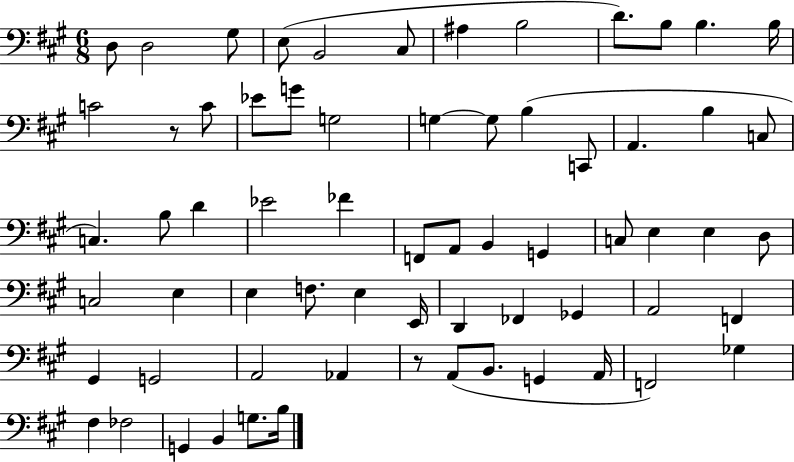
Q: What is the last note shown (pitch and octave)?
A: B3